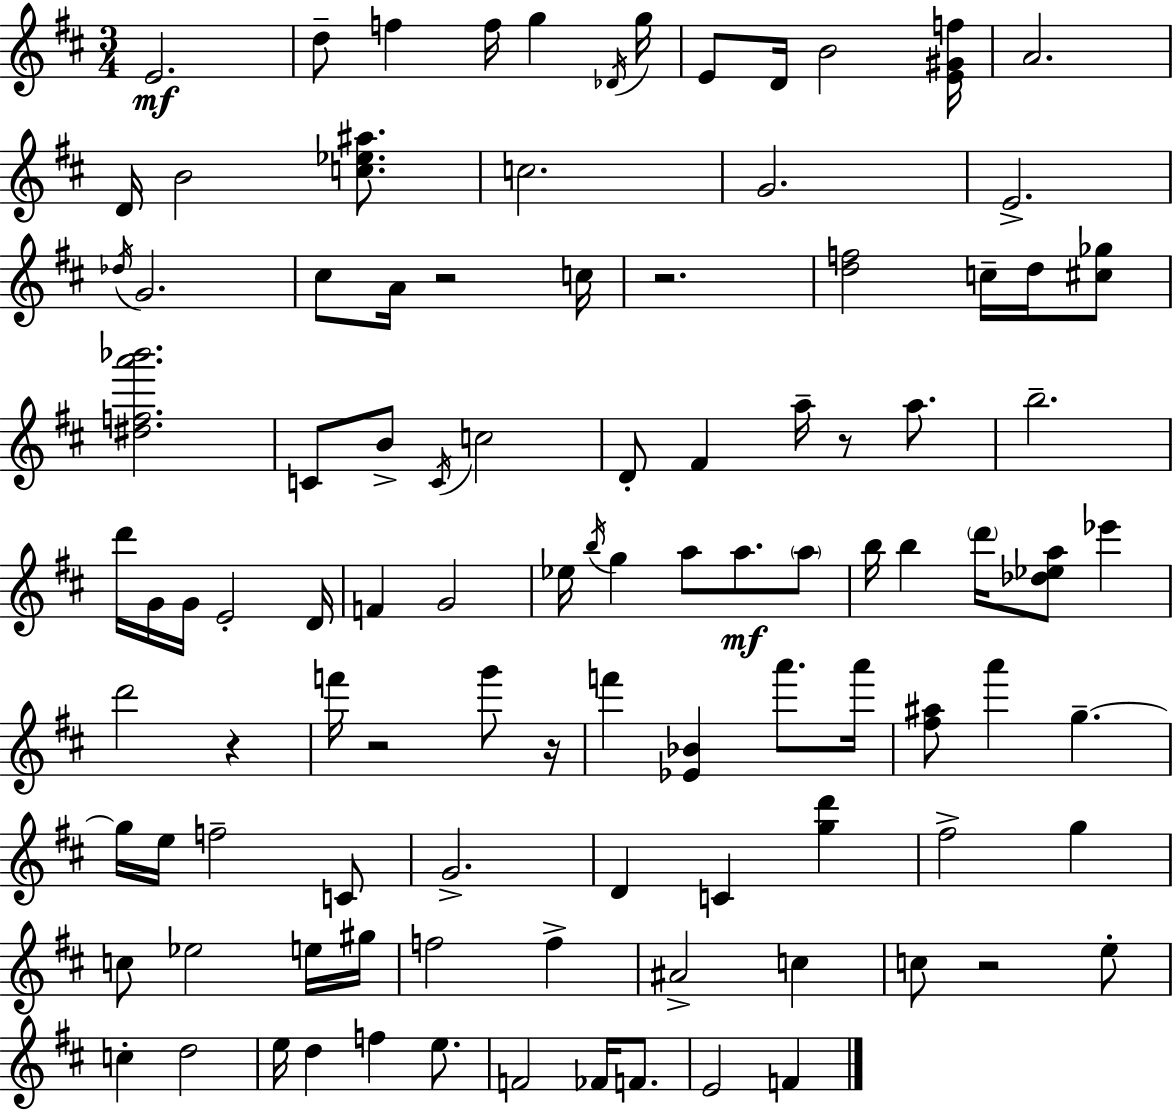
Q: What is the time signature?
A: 3/4